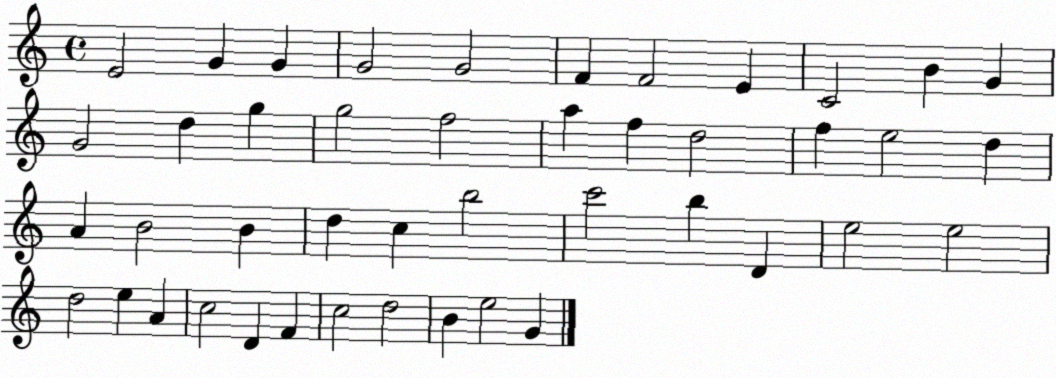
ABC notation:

X:1
T:
M:C
L:1/8
K:C
E4 G2 G2 | G4 G4 | F2 F4 E2 | C4 B2 G2 |
G4 d2 g2 | g4 f4 | a2 f2 d4 | f2 e4 d2 |
A2 B4 B2 | d2 c2 b4 | c'4 b2 D2 | e4 e4 |
d4 e2 A2 | c4 D2 F2 | c4 d4 | B2 e4 G2 |]